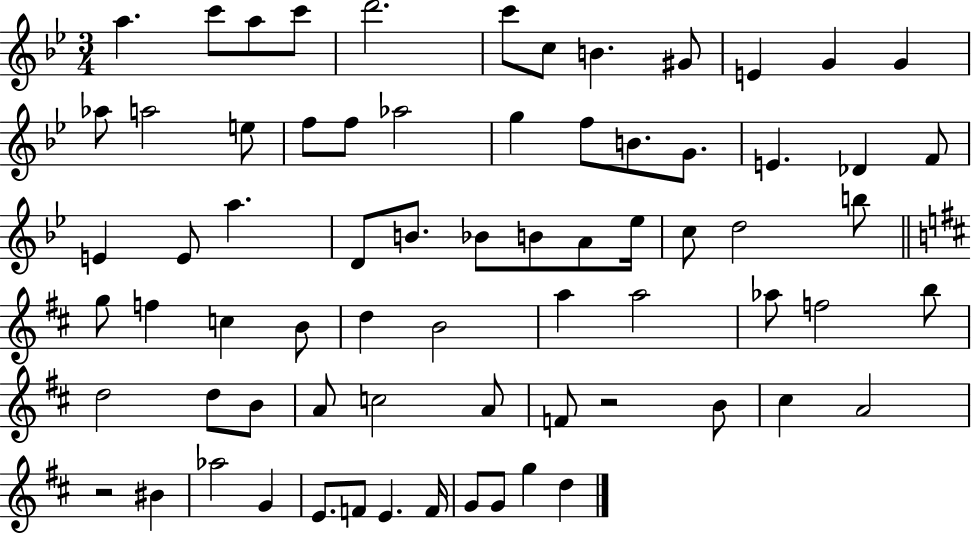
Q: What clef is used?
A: treble